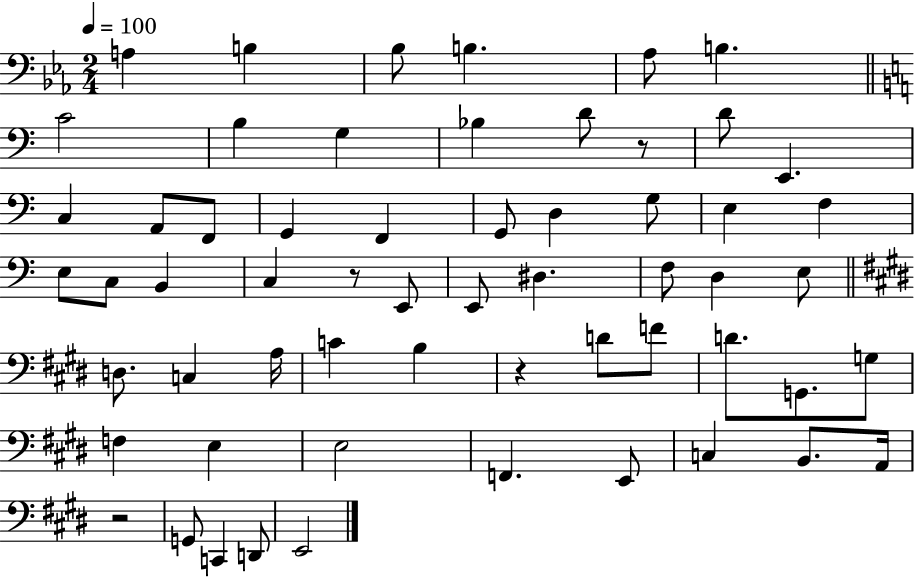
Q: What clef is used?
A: bass